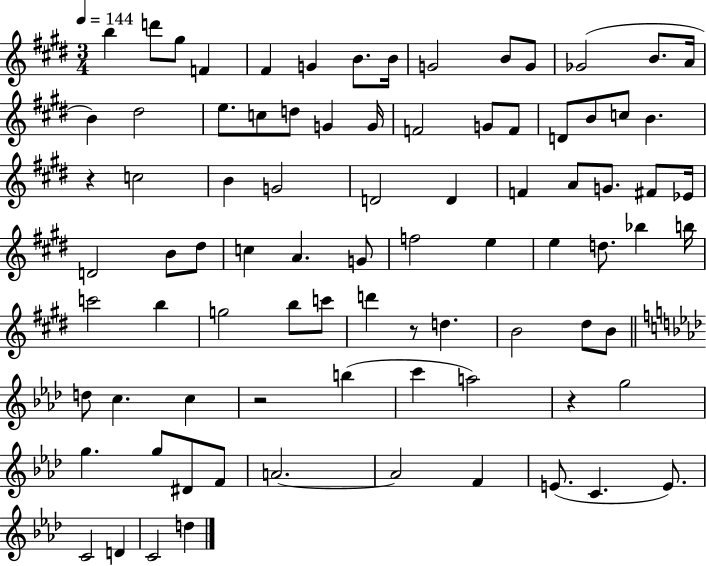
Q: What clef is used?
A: treble